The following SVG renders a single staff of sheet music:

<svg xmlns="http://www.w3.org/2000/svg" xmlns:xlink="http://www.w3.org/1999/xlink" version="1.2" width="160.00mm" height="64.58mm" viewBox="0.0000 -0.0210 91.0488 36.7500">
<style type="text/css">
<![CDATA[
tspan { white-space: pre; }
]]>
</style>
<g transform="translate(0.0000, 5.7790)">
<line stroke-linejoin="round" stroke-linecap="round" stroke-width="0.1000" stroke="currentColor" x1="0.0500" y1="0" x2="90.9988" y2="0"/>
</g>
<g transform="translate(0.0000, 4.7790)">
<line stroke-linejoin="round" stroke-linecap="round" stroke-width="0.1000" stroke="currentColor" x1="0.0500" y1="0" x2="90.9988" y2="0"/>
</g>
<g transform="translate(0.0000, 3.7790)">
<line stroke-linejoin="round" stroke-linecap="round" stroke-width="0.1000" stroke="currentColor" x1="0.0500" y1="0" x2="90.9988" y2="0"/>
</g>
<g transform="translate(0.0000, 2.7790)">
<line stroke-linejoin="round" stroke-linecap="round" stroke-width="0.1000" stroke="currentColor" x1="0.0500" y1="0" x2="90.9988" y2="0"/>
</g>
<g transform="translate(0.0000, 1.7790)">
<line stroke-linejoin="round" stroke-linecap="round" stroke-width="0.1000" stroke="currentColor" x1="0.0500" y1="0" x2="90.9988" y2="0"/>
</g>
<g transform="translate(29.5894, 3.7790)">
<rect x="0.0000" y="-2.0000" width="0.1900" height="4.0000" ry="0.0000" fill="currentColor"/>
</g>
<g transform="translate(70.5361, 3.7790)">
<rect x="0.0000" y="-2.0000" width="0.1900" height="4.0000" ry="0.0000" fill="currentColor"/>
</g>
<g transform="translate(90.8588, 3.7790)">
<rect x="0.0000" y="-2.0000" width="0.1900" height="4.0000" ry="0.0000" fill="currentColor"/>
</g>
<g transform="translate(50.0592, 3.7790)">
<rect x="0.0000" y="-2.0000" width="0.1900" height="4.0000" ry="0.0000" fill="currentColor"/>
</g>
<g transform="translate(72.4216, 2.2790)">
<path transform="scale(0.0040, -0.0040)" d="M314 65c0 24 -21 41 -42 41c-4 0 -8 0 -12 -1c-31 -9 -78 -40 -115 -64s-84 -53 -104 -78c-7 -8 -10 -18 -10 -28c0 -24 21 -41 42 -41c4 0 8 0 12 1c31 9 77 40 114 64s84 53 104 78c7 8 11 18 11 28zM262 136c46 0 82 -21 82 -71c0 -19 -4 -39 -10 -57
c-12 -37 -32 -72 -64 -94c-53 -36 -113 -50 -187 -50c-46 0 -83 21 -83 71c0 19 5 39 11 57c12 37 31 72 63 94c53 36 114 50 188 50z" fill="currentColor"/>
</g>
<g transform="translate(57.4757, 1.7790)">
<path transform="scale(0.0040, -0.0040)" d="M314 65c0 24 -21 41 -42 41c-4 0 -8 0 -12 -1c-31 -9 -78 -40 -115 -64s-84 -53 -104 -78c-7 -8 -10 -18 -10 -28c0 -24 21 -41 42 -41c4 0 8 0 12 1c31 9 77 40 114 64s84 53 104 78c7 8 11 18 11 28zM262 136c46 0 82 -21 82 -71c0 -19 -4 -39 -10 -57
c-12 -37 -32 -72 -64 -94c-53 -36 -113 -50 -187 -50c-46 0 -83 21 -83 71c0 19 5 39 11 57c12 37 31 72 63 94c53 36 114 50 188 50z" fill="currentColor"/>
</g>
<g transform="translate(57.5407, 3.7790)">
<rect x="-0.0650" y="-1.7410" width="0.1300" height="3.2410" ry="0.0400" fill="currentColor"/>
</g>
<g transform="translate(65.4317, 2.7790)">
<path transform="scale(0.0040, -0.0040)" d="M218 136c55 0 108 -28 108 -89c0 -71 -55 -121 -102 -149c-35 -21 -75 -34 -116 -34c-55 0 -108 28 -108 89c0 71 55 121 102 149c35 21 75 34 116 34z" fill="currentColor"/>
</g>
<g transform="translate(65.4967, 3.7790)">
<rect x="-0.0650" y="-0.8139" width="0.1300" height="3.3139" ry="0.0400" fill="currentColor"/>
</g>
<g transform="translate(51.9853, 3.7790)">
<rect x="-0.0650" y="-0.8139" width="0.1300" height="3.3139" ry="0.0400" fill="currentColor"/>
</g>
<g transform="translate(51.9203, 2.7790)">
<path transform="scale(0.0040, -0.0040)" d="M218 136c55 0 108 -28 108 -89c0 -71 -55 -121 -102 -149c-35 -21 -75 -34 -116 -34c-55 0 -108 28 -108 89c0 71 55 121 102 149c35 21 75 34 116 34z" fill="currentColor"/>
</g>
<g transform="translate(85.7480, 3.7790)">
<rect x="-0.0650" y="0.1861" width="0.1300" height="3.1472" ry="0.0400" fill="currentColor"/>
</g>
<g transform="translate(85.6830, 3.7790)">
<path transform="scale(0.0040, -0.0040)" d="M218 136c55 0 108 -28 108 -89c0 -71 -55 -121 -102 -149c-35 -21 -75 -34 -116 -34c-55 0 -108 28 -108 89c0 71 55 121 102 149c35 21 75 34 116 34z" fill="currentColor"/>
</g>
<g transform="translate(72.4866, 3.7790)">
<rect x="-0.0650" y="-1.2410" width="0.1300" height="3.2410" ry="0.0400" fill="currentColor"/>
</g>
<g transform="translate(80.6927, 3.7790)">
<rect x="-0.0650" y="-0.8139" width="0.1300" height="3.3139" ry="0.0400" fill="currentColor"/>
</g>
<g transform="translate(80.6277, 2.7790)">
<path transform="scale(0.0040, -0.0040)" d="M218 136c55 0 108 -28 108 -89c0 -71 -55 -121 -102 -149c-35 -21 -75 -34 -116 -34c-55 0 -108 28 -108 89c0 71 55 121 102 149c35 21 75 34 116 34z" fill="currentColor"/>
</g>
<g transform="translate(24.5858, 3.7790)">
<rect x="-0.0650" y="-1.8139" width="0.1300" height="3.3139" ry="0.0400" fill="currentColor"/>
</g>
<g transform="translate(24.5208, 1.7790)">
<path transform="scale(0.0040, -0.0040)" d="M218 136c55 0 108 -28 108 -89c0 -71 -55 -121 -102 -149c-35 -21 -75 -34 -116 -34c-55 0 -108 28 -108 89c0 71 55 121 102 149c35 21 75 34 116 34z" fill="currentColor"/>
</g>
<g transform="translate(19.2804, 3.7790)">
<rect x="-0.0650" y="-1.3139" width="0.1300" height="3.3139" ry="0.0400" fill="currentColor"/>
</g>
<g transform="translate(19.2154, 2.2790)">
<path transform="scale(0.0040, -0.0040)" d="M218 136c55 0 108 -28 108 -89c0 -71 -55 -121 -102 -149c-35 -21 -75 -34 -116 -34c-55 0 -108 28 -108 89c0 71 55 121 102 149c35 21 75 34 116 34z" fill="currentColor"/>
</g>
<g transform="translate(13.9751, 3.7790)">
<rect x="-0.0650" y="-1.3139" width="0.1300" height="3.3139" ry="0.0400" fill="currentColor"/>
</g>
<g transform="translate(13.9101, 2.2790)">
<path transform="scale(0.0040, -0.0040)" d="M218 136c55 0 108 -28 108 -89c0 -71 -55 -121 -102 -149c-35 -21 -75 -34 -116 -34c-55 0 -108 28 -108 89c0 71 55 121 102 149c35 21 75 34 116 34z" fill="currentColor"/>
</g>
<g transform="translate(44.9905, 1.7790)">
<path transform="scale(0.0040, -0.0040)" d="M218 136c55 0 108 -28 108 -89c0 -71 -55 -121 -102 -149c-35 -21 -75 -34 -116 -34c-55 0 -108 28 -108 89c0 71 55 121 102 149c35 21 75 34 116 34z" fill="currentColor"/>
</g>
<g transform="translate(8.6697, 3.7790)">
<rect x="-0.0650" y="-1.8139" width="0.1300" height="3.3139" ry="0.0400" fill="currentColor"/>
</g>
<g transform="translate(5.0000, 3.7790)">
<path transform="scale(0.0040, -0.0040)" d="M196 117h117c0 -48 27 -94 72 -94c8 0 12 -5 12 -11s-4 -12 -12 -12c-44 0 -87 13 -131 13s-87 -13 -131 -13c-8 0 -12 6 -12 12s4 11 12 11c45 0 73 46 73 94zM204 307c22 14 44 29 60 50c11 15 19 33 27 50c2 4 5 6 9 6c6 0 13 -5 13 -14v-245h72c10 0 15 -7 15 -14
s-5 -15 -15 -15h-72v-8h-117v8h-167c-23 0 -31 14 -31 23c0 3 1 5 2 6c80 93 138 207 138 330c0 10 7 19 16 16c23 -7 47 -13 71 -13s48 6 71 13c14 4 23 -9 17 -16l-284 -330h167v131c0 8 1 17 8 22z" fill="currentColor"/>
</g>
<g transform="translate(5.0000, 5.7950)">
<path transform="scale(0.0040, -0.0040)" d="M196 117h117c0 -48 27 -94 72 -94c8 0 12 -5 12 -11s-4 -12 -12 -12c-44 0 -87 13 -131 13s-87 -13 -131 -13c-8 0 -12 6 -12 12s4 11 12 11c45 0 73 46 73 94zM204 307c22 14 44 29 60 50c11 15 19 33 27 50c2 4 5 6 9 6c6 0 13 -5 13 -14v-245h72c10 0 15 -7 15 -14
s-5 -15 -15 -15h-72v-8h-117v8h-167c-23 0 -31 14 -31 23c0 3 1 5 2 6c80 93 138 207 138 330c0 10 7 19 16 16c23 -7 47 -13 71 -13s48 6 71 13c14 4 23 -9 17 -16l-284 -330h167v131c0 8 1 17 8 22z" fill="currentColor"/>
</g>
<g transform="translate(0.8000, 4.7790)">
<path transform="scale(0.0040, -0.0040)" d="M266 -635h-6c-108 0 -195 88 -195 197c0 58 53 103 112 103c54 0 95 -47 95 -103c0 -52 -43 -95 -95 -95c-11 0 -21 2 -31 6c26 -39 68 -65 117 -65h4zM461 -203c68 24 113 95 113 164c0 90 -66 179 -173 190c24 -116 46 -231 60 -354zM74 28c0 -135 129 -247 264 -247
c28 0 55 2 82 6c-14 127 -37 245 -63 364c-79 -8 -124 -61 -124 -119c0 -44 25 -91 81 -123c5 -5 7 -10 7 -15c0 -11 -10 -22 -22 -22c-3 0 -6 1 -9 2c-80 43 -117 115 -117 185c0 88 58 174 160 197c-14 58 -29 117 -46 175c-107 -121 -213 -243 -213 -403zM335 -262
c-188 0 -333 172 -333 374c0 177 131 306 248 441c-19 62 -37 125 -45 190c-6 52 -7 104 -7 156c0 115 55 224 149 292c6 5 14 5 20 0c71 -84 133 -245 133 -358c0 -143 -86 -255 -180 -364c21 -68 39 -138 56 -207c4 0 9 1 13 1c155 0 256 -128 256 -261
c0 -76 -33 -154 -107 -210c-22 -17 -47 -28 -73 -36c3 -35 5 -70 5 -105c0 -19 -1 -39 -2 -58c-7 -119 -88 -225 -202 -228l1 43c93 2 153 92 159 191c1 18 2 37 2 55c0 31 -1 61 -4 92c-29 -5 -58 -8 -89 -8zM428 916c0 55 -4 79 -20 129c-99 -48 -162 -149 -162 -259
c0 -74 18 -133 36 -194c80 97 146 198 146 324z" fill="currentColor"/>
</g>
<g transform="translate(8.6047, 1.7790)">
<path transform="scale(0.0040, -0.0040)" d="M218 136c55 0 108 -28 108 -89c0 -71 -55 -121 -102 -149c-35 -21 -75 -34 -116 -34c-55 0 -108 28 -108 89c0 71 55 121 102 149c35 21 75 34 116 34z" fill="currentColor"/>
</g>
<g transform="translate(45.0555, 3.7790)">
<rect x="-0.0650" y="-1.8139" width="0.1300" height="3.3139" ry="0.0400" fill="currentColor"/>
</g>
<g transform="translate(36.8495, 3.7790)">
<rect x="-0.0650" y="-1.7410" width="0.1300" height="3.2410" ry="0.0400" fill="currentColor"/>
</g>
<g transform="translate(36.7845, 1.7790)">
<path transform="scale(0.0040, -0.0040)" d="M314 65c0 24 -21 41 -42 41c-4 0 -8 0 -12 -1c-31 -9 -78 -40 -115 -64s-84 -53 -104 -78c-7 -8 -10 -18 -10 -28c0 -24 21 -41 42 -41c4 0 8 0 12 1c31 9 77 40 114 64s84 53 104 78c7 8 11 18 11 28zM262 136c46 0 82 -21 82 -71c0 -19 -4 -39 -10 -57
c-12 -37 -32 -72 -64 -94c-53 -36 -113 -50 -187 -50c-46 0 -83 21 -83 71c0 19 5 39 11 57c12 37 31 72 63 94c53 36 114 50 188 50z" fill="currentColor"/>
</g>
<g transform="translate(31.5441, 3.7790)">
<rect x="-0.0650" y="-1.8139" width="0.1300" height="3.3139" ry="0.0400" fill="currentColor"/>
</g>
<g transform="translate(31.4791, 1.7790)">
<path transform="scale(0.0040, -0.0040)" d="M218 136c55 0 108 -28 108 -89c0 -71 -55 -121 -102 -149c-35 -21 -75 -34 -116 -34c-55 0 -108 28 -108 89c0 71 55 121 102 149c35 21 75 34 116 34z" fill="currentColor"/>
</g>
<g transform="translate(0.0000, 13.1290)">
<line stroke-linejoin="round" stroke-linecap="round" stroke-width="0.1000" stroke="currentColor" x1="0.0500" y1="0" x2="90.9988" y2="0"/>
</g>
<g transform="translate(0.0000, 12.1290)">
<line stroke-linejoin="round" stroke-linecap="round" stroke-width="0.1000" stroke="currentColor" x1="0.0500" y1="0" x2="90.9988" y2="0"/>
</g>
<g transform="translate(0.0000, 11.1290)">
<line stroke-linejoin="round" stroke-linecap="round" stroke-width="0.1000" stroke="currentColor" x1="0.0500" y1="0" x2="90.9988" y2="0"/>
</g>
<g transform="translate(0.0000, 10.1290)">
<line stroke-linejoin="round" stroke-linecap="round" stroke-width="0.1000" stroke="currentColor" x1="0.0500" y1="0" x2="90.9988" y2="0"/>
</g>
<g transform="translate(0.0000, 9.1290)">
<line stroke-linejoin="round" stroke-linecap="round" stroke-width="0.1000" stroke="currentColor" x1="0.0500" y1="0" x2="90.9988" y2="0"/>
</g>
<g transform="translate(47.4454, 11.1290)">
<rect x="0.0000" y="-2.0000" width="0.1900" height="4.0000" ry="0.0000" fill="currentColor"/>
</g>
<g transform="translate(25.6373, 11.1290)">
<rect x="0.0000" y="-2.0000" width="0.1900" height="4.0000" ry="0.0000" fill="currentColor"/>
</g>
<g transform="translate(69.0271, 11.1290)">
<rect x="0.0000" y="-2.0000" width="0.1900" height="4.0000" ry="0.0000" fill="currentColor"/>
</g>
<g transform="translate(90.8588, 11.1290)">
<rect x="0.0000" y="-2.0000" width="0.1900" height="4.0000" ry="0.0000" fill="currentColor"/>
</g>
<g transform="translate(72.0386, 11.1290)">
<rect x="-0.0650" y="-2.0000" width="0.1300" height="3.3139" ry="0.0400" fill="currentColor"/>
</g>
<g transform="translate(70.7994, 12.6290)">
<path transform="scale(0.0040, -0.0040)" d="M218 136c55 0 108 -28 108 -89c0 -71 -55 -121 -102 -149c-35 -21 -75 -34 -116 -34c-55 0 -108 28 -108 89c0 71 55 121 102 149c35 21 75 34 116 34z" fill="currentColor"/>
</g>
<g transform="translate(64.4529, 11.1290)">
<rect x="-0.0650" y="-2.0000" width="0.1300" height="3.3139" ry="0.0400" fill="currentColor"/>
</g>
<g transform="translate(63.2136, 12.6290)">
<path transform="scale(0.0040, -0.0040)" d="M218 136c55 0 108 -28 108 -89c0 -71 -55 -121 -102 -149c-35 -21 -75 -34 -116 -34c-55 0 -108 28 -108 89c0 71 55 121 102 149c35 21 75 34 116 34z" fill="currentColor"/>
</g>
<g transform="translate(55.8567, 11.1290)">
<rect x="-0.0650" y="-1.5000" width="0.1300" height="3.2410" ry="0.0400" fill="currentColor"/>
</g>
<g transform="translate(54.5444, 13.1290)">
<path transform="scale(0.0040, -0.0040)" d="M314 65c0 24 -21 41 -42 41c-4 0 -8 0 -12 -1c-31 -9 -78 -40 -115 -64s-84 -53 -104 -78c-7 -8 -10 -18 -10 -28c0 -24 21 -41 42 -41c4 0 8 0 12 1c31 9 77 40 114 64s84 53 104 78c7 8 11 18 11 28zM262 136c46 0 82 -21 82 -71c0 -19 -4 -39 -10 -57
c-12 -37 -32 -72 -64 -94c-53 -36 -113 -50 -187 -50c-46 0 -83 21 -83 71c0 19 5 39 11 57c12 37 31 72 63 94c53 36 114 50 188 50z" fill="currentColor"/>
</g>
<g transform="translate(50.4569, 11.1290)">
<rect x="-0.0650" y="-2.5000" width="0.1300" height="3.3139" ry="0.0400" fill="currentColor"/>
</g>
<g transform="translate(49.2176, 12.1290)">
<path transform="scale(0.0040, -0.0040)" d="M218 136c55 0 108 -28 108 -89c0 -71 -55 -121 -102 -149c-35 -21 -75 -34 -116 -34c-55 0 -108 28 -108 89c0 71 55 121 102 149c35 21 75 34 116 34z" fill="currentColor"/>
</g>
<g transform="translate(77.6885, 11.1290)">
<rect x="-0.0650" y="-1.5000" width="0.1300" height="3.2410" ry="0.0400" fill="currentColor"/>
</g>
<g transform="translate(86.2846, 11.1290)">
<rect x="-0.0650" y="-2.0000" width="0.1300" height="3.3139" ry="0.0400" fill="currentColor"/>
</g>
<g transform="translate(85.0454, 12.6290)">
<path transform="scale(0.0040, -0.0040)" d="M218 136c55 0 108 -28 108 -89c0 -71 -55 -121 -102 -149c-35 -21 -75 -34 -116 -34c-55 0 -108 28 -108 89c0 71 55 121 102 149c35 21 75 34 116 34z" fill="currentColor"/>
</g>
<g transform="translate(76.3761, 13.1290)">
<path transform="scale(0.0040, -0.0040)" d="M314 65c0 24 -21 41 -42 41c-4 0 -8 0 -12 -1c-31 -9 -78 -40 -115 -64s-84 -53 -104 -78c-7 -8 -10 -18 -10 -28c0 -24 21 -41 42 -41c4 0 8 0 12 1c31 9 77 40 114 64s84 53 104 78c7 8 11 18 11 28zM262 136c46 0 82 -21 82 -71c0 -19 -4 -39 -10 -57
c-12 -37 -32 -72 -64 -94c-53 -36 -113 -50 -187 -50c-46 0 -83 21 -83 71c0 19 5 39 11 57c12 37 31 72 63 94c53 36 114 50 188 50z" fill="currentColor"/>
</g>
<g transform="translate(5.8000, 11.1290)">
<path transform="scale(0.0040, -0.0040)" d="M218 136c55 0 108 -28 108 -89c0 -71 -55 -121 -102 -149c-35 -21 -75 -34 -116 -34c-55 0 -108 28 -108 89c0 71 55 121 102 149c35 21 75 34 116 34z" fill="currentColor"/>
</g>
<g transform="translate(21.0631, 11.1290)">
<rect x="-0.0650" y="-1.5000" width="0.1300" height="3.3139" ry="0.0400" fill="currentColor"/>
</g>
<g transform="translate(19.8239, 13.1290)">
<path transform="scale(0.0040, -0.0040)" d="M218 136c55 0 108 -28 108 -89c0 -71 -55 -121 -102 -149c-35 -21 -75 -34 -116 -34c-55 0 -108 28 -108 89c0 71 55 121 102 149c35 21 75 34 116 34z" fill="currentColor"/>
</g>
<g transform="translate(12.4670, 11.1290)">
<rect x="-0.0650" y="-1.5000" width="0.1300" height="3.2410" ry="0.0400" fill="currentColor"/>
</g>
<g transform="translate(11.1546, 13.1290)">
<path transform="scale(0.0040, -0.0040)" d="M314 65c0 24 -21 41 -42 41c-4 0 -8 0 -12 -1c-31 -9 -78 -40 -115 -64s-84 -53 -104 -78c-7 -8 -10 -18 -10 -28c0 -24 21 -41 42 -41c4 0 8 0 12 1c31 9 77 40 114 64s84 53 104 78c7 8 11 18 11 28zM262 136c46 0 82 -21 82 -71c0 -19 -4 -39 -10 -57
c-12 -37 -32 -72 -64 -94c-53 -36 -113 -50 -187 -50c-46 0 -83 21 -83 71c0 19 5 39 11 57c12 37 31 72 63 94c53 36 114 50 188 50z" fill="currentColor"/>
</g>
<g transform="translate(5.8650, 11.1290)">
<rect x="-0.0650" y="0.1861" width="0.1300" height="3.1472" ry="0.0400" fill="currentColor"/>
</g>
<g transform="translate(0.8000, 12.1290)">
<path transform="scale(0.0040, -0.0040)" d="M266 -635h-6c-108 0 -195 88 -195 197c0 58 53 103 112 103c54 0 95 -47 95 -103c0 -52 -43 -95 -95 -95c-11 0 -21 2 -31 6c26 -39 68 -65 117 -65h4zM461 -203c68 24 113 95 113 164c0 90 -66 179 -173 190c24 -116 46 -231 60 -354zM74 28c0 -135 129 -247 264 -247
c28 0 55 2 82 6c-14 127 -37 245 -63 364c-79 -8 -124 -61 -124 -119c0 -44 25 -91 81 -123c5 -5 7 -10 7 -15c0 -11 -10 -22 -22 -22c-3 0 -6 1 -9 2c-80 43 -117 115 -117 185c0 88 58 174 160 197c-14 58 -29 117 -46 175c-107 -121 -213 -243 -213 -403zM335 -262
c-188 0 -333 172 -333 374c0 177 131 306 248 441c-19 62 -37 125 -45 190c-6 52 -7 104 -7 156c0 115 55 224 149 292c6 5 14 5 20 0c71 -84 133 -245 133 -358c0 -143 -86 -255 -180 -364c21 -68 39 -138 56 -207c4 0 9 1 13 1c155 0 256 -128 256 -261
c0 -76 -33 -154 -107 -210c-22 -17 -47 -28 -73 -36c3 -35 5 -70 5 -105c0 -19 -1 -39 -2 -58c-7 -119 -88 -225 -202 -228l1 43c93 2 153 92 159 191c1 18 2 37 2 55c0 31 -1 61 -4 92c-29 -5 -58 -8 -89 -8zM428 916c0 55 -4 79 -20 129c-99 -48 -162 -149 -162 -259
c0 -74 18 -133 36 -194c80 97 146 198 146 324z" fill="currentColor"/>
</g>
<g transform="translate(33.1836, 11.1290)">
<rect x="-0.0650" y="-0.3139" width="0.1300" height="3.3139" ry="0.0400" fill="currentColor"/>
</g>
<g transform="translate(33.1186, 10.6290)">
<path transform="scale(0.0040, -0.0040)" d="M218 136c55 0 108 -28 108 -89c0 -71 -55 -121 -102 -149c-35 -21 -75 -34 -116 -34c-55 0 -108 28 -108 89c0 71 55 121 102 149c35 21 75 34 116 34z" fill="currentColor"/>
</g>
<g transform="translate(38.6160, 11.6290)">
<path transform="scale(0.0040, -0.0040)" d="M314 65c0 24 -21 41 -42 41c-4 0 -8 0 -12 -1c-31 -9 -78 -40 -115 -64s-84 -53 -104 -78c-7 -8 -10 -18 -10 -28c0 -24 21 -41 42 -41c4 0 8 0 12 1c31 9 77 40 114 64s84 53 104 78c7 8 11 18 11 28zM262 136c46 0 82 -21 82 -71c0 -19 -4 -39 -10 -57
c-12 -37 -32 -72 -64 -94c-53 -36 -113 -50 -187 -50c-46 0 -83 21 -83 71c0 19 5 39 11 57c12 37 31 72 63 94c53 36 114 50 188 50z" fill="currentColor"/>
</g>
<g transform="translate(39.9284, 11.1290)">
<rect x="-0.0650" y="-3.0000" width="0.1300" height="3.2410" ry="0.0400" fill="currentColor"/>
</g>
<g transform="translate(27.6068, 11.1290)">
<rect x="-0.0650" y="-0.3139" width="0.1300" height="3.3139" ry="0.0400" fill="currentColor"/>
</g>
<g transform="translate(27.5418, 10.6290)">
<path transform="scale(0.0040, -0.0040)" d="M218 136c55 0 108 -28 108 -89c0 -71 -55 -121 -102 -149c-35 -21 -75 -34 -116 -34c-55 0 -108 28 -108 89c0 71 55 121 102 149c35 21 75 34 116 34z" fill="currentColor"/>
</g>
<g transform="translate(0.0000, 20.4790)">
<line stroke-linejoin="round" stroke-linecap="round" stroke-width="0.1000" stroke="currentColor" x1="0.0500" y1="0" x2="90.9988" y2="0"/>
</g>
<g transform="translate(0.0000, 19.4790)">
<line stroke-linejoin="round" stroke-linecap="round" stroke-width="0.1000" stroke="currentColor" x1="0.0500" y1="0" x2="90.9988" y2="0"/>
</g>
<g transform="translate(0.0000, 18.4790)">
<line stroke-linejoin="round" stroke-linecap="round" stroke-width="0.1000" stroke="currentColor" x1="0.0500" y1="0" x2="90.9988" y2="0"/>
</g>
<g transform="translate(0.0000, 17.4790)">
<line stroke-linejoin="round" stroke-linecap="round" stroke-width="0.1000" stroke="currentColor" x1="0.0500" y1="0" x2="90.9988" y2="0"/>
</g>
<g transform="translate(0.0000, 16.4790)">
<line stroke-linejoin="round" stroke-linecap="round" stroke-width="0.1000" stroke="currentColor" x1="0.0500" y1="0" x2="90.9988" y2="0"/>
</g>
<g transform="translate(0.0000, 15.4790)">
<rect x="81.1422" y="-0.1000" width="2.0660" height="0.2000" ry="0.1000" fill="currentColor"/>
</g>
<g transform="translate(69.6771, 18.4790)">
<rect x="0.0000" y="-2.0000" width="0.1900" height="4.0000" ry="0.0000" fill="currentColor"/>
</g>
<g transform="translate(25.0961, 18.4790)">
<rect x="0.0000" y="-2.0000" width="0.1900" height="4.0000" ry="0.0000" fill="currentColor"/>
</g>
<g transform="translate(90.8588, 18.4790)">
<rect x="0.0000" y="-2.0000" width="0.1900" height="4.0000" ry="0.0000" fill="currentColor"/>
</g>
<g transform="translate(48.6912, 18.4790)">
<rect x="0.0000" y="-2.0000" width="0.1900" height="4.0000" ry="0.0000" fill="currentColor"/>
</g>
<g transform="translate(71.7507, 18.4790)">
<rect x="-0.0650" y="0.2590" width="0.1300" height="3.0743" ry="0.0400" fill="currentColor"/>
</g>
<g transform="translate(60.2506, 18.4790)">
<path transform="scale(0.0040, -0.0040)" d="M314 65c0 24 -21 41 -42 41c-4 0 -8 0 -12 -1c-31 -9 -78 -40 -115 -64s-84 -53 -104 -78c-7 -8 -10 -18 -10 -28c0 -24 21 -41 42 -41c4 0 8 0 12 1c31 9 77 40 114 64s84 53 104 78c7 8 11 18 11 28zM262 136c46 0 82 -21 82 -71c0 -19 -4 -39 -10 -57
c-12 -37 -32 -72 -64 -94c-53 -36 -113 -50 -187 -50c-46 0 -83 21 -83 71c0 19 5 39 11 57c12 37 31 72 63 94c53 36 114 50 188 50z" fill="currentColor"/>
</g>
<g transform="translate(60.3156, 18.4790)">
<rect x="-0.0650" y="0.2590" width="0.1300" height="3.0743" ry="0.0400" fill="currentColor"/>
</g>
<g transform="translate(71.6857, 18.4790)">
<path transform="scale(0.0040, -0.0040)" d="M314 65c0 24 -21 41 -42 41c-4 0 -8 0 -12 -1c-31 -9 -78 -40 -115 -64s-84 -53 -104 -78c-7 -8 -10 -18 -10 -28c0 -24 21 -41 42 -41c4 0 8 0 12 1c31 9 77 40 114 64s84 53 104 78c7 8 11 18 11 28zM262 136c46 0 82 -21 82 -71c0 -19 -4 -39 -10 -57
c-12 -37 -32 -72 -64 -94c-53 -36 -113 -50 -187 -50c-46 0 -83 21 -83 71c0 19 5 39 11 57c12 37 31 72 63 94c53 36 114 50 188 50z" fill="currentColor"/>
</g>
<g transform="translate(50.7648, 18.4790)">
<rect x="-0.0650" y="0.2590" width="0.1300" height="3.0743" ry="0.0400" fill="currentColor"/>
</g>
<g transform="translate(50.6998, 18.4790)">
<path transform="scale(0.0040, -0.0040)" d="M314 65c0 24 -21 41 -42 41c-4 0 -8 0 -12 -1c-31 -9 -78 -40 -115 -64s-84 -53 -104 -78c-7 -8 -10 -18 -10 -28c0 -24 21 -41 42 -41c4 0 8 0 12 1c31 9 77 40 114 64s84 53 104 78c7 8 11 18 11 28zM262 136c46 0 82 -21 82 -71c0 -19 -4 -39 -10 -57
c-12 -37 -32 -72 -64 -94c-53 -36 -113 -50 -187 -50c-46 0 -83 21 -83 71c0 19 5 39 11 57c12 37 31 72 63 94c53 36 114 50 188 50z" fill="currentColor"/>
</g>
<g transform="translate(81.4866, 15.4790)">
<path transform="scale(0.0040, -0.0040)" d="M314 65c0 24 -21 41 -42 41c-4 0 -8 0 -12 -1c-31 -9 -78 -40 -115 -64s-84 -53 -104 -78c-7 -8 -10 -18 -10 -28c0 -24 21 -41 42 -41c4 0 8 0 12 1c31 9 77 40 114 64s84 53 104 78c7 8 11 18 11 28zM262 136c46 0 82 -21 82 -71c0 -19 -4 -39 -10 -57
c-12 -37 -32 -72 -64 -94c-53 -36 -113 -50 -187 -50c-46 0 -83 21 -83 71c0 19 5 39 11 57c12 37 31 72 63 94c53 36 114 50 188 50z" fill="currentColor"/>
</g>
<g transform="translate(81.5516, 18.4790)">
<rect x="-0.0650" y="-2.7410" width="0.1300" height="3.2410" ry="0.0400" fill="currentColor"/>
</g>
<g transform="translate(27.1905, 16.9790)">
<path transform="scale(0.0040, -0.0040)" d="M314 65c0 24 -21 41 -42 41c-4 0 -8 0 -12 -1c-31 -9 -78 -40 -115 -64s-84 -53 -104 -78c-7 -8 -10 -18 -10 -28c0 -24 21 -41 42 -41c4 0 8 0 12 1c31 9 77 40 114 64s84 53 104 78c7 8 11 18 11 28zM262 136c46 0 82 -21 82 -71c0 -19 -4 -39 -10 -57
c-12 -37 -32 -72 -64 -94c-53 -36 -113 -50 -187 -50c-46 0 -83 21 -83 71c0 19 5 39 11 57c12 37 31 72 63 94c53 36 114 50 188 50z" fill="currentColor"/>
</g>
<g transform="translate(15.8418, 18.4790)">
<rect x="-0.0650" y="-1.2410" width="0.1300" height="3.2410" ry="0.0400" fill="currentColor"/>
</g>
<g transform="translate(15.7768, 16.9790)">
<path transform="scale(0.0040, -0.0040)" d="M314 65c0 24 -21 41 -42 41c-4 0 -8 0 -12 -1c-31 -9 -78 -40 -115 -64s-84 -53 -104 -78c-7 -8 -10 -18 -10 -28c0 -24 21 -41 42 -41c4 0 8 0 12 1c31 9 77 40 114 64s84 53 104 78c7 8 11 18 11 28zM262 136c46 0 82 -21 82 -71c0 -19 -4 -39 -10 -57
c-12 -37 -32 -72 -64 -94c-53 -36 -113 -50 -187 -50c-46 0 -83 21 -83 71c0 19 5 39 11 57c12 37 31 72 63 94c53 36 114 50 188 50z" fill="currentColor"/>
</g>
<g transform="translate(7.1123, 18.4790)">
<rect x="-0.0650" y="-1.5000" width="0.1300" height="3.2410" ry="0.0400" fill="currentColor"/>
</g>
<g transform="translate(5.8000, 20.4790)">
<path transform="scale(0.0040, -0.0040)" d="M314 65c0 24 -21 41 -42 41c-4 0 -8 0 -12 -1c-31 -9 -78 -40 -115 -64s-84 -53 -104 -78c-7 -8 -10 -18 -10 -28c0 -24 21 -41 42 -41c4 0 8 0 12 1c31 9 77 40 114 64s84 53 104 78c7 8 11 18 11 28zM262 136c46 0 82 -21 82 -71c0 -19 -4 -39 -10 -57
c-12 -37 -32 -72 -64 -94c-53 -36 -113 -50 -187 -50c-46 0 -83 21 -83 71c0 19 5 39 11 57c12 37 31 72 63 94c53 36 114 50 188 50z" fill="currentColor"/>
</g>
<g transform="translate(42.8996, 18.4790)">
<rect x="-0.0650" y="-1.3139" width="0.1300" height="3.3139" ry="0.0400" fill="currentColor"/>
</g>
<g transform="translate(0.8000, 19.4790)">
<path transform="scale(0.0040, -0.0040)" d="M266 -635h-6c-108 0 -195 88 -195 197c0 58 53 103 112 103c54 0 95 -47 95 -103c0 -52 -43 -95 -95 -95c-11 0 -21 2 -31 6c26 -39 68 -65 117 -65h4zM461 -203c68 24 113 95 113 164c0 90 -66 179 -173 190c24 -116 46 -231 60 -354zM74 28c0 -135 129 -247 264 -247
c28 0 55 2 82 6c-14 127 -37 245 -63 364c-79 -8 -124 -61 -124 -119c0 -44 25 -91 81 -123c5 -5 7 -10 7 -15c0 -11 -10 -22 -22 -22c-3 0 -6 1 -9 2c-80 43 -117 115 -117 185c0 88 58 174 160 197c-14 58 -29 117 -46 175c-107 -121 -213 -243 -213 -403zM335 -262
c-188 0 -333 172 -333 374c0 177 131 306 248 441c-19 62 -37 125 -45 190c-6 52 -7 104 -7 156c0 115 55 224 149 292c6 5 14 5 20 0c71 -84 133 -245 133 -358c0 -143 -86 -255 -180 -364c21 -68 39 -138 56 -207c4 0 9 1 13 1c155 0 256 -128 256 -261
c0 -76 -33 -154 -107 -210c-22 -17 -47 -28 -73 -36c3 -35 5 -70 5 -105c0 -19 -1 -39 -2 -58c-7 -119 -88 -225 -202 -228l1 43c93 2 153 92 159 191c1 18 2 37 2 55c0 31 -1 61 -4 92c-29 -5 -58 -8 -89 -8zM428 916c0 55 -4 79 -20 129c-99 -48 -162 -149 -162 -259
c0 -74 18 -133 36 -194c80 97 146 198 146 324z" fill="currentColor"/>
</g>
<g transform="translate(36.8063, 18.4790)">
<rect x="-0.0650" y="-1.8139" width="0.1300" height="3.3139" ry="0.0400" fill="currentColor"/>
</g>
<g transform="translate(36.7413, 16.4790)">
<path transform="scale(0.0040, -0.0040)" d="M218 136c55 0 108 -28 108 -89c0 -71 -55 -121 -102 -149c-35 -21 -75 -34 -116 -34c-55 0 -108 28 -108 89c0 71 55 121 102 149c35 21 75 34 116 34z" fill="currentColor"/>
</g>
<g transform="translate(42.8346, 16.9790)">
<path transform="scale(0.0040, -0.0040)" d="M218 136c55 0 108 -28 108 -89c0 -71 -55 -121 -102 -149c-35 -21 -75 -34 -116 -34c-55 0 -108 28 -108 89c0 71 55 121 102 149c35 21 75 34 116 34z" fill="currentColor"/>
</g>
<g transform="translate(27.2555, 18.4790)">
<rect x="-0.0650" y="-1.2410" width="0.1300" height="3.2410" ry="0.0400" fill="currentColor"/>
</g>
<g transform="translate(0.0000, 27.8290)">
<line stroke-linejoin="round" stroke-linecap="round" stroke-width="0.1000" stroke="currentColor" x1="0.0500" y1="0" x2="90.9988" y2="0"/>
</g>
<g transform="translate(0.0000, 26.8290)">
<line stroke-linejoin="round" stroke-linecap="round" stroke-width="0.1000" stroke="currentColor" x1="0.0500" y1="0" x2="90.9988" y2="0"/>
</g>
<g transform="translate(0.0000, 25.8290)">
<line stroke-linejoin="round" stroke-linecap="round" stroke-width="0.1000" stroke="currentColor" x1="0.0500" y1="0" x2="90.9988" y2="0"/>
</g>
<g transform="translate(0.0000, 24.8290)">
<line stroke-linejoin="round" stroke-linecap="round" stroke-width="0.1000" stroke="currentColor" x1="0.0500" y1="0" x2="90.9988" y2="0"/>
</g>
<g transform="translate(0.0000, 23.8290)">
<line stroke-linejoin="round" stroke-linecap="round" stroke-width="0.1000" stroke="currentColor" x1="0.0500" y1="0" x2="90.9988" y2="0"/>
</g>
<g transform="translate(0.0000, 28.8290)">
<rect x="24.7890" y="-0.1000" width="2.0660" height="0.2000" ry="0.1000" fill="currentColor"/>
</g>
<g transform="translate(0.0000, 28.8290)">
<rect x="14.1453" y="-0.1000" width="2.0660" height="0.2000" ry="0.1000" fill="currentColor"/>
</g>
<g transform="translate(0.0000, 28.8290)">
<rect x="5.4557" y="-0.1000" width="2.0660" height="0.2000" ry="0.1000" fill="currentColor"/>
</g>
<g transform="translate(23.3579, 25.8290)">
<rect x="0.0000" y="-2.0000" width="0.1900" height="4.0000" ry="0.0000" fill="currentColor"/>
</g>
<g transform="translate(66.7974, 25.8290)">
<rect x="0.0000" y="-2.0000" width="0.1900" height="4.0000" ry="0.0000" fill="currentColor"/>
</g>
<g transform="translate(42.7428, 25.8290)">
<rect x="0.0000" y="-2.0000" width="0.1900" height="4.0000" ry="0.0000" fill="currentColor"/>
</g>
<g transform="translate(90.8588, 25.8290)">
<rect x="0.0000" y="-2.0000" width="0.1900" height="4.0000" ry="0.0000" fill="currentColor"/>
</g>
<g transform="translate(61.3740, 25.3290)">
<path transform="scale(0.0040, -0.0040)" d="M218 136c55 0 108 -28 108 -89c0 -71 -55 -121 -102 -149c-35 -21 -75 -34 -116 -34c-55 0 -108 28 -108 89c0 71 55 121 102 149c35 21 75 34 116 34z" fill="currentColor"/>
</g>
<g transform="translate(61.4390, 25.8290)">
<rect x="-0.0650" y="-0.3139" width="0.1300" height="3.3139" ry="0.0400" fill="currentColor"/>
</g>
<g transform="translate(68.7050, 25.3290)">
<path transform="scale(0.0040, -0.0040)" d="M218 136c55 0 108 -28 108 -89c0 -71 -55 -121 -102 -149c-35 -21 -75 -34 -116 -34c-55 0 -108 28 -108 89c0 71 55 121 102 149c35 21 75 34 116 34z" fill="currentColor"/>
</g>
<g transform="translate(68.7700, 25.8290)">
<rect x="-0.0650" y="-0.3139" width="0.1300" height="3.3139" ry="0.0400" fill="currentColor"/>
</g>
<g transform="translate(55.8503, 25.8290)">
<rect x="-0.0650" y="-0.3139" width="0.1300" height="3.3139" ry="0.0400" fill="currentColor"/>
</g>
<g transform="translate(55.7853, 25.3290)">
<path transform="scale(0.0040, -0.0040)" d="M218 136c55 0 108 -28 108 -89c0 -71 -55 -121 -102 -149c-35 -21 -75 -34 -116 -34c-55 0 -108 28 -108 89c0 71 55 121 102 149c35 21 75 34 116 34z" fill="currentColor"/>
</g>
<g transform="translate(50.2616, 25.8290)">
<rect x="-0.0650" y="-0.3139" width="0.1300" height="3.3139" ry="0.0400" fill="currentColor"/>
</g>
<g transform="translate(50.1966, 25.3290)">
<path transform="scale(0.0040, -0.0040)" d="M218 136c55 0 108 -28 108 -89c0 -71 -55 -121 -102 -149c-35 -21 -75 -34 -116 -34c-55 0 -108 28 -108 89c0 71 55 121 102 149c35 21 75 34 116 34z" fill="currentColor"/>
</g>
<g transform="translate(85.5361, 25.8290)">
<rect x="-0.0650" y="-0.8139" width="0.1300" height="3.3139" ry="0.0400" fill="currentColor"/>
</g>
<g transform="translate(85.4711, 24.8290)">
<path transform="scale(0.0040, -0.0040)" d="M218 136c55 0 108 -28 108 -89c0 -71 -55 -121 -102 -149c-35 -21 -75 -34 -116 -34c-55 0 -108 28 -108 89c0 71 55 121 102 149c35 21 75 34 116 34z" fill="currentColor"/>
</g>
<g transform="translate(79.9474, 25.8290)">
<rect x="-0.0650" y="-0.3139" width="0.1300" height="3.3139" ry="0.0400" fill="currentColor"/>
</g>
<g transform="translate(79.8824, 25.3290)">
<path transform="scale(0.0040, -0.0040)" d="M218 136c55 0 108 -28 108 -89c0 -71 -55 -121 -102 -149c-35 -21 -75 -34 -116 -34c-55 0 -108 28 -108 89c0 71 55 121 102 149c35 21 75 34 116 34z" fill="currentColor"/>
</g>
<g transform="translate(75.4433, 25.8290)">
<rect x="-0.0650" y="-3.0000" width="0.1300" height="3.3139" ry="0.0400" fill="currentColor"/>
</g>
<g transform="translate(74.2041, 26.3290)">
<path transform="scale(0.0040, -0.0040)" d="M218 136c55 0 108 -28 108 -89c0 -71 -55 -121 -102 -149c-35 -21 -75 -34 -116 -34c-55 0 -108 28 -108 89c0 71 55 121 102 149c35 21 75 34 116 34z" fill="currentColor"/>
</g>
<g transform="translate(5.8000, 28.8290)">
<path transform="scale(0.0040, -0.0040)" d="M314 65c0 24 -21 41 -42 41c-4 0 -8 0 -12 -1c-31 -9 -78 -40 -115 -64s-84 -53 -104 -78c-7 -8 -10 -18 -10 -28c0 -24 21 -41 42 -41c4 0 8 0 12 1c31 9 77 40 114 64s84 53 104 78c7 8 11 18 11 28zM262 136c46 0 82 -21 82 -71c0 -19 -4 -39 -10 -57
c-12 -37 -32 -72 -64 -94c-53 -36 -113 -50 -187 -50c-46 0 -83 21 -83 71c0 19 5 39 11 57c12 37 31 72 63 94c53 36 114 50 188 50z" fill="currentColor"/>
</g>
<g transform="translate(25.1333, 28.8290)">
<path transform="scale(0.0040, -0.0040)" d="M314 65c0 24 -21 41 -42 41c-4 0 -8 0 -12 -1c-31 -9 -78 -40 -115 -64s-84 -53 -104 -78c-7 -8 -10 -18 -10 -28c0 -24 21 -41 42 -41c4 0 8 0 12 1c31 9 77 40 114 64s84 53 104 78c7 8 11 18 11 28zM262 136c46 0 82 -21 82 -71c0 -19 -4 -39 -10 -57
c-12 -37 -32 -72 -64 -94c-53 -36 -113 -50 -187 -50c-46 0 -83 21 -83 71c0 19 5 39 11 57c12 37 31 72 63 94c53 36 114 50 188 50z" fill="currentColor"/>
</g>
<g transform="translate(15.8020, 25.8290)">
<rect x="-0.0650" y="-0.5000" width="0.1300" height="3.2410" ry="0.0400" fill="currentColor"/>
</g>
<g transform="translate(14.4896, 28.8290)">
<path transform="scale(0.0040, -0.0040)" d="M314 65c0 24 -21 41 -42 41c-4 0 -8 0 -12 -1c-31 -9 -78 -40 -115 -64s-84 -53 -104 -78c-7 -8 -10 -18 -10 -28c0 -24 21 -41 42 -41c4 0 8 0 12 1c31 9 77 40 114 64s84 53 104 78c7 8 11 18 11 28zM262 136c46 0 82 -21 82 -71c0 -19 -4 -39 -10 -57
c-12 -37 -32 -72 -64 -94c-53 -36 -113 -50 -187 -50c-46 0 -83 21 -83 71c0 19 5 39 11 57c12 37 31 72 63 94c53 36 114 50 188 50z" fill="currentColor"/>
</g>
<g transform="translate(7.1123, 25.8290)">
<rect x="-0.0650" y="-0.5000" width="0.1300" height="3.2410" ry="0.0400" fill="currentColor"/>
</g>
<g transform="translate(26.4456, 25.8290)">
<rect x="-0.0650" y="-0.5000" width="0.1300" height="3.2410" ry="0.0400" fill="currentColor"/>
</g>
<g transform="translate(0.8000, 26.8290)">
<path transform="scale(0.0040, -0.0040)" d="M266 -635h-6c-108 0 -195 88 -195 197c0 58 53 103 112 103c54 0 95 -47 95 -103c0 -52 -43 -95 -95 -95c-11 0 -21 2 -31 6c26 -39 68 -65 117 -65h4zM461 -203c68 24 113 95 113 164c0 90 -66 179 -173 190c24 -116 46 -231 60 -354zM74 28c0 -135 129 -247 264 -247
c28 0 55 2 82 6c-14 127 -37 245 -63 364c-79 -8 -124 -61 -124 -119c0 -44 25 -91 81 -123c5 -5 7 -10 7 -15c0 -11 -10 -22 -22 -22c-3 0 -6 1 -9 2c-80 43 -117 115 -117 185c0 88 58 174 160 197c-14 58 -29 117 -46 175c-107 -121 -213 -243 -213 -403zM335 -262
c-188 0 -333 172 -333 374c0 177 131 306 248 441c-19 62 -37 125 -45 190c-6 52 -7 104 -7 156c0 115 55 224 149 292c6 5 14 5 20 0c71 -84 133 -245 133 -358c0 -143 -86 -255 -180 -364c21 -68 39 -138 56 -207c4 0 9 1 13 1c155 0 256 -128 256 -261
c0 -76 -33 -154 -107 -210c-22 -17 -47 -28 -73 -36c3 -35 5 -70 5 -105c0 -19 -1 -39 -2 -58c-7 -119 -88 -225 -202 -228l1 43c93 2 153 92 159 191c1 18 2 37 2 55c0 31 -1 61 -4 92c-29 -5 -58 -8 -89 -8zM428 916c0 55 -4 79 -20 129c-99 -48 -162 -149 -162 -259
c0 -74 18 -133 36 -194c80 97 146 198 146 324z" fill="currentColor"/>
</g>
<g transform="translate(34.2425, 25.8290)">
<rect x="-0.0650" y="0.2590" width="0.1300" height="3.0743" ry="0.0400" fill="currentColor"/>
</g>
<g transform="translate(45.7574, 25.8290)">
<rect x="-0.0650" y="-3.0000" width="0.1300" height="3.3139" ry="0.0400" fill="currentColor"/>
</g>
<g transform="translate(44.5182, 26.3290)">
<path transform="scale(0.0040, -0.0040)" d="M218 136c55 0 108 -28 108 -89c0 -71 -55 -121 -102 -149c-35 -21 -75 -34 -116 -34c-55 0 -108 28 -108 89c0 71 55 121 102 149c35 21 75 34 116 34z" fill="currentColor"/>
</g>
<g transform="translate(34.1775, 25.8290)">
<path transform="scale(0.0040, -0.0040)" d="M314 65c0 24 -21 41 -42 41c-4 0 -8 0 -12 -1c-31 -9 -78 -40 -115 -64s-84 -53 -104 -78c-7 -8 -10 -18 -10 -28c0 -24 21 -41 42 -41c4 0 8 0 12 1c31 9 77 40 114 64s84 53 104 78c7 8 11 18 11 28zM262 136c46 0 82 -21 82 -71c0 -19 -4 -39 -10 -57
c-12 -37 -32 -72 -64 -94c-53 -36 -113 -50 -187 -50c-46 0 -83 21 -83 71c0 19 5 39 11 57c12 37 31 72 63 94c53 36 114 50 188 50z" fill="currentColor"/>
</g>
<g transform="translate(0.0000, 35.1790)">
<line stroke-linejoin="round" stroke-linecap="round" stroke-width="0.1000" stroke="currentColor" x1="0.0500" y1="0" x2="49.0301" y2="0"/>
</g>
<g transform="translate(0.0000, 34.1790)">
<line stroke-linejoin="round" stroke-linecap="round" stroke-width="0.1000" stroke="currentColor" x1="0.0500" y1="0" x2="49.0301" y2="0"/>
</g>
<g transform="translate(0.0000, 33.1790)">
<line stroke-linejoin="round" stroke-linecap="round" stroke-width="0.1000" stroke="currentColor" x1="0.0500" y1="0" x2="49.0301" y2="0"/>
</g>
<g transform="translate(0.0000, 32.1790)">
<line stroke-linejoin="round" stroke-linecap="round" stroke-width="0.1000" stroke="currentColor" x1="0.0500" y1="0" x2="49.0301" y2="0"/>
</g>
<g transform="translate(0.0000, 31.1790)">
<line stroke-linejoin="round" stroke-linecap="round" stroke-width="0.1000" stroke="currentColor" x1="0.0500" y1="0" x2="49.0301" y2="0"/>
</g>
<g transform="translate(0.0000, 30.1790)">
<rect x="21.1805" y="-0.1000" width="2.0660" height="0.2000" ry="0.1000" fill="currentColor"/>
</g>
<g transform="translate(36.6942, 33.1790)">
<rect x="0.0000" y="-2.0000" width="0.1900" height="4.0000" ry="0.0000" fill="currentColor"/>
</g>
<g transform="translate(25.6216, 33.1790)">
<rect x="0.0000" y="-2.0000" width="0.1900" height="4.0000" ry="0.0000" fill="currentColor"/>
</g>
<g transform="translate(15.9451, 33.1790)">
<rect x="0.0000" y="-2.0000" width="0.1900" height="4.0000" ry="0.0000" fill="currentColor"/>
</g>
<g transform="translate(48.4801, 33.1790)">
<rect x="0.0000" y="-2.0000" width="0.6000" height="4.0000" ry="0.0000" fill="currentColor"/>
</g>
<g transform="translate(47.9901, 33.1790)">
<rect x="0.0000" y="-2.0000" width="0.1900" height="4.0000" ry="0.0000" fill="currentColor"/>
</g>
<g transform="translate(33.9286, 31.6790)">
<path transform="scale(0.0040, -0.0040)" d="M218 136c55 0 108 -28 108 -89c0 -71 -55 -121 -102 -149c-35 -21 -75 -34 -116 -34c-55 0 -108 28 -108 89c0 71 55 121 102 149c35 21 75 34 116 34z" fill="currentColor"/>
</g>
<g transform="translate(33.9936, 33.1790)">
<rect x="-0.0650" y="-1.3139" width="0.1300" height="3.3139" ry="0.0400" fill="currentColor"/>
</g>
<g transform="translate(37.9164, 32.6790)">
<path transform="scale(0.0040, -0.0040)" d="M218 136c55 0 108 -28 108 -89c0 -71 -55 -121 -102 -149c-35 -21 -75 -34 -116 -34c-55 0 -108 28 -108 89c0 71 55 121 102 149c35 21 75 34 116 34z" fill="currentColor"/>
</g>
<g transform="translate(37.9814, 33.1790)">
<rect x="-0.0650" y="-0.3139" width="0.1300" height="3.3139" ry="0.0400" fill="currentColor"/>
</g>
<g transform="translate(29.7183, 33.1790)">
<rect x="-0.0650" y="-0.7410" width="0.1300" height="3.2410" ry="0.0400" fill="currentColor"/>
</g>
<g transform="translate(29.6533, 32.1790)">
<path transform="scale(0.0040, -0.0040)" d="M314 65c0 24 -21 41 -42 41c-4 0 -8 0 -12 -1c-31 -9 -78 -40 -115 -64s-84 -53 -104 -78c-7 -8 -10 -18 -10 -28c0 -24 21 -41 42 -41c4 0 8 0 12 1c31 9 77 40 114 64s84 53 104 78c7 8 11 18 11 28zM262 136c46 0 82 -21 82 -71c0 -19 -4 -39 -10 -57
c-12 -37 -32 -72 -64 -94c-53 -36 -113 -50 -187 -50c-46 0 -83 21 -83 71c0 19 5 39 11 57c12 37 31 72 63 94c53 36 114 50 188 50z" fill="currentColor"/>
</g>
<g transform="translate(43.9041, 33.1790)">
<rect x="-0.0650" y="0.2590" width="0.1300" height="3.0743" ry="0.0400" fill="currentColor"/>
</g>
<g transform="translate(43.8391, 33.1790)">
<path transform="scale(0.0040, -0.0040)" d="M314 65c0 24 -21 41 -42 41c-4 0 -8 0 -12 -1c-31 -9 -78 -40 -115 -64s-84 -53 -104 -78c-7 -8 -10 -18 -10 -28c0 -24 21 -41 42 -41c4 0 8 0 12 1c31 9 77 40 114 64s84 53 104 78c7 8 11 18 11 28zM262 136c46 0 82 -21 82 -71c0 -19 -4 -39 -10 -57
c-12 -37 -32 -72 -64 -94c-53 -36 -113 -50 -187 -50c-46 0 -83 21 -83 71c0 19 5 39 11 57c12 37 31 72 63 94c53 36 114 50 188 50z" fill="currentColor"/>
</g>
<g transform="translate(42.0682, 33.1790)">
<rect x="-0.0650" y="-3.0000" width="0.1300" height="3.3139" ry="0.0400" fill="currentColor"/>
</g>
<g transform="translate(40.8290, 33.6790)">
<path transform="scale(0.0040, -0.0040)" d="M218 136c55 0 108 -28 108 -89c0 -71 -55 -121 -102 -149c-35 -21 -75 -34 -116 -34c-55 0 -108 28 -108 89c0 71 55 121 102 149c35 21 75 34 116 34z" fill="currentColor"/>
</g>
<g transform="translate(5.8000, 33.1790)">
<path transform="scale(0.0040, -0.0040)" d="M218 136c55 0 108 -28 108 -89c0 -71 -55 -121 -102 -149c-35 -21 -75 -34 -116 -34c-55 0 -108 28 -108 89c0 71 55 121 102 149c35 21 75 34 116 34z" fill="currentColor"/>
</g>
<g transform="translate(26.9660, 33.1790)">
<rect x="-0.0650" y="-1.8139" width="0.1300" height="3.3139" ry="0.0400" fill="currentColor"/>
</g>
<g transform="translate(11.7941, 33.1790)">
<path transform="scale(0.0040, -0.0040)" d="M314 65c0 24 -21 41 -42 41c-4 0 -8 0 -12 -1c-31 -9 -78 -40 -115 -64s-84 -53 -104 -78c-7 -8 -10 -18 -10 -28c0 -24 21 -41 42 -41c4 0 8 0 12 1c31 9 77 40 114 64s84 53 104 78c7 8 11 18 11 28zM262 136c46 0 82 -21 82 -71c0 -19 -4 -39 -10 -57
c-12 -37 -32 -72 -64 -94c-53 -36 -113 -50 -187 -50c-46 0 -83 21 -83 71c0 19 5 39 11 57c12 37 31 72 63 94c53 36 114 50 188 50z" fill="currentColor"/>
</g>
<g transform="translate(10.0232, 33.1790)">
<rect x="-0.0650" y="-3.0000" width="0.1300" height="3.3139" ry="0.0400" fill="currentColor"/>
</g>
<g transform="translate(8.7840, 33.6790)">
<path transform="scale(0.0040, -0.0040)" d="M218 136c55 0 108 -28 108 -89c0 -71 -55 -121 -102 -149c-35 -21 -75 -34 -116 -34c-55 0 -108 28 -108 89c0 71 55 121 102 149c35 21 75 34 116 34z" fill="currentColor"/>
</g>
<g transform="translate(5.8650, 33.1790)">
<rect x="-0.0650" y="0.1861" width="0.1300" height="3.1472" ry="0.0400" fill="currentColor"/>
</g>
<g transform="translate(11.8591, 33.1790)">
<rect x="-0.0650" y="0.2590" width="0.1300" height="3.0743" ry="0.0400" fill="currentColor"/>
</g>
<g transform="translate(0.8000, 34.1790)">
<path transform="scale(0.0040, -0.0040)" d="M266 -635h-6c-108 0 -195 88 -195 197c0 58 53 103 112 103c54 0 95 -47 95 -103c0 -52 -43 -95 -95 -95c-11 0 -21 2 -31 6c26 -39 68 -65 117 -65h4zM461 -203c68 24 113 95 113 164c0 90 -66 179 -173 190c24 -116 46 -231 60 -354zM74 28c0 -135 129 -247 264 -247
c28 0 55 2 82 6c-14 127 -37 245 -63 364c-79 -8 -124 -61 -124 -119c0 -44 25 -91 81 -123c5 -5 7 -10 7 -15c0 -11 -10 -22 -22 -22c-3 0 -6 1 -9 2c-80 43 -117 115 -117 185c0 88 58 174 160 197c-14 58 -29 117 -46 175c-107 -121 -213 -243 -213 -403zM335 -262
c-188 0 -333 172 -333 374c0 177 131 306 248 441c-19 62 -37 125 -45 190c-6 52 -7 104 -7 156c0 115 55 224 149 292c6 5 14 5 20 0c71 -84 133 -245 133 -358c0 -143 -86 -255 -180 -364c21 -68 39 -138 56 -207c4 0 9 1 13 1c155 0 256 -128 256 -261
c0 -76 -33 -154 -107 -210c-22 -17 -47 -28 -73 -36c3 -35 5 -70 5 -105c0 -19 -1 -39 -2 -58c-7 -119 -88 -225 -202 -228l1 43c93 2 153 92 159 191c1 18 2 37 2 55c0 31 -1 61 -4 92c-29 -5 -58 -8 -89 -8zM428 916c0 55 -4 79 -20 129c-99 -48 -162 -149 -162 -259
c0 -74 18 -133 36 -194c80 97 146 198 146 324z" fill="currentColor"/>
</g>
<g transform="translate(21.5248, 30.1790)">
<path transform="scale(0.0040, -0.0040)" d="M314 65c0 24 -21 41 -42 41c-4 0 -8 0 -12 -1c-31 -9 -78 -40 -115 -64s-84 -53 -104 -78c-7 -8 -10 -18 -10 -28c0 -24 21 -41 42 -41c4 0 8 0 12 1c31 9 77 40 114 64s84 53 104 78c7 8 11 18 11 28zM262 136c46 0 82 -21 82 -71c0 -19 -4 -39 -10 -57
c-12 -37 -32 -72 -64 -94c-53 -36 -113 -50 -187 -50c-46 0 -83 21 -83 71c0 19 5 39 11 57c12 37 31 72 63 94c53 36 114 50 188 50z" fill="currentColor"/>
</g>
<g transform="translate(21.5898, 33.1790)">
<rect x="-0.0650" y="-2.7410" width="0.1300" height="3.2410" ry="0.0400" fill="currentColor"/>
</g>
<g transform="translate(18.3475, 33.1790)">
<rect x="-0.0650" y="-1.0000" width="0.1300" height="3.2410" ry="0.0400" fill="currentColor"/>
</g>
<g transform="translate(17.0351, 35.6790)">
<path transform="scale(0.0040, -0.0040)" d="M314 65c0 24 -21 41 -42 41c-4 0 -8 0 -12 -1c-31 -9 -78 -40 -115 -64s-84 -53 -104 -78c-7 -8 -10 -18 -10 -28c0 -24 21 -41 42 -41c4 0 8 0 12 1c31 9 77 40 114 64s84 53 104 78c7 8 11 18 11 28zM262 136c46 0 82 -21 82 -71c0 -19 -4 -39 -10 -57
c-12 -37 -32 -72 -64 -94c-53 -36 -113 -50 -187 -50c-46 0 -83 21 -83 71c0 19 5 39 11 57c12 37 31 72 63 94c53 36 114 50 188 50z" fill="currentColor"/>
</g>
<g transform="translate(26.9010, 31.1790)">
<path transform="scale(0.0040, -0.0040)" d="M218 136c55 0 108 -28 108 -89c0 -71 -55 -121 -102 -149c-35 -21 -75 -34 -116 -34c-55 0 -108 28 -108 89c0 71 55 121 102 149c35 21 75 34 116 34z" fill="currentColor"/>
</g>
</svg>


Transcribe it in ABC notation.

X:1
T:
M:4/4
L:1/8
K:C
f2 e2 e2 f2 | f2 f4 f2 | d2 f4 d2 | e4 d2 B2 |
B2 E4 E2 | c2 c2 A4 | G2 E4 F2 | F2 E4 F2 |
E4 e4 | e4 f2 e2 | B4 B4 | B4 a4 |
C4 C4 | C4 B4 | A2 c2 c2 c2 | c2 A2 c2 d2 |
B2 A2 B4 | D4 a4 | f2 d4 e2 | c2 A2 B4 |]